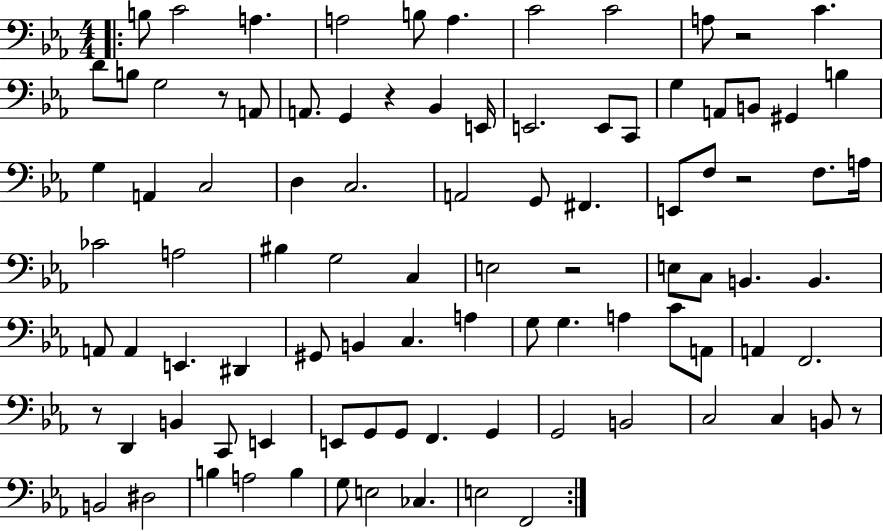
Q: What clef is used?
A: bass